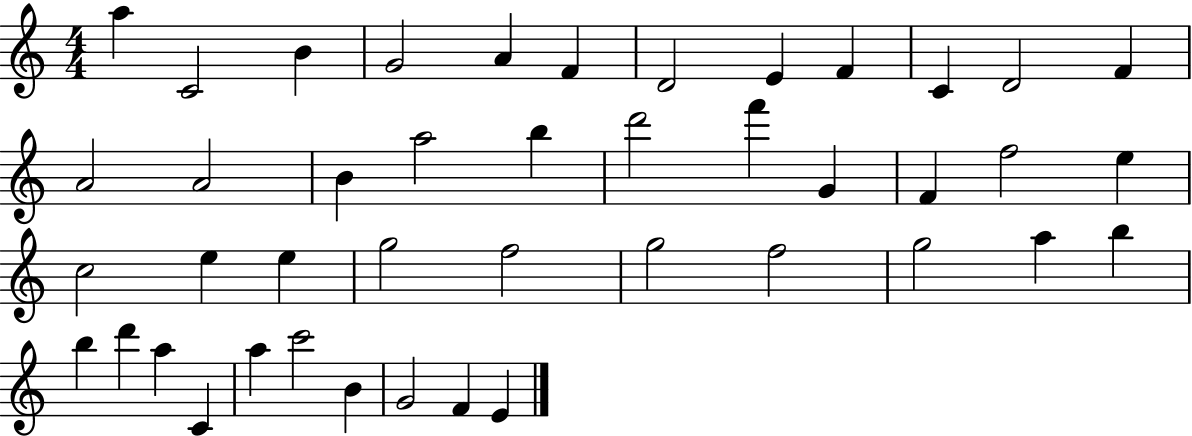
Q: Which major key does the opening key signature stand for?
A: C major